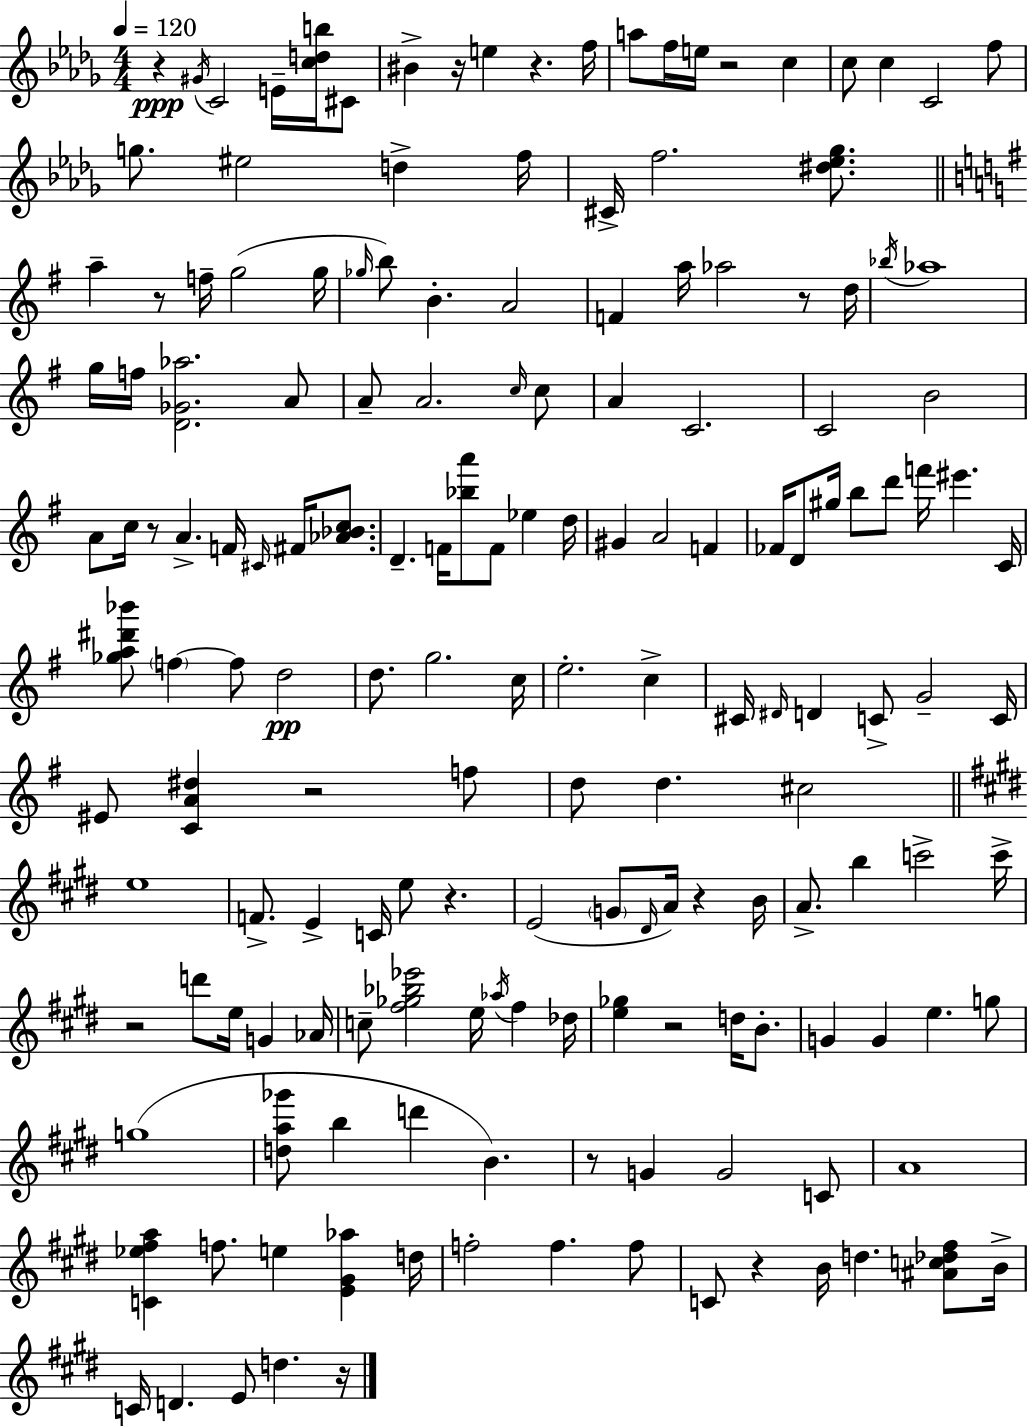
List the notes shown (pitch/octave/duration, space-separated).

R/q {G#4/s} C4/h E4/s [C5,D5,B5]/s C#4/e B#4/q R/s E5/q R/q. F5/s A5/e F5/s E5/s R/h C5/q C5/e C5/q C4/h F5/e G5/e. E#5/h D5/q F5/s C#4/s F5/h. [D#5,Eb5,Gb5]/e. A5/q R/e F5/s G5/h G5/s {Gb5/s} B5/e B4/q. A4/h F4/q A5/s Ab5/h R/e D5/s {Bb5/s} Ab5/w G5/s F5/s [D4,Gb4,Ab5]/h. A4/e A4/e A4/h. {C5/s} C5/e A4/q C4/h. C4/h B4/h A4/e C5/s R/e A4/q. F4/s {C#4/s} F#4/s [Ab4,Bb4,C5]/e. D4/q. F4/s [Bb5,A6]/e F4/e Eb5/q D5/s G#4/q A4/h F4/q Fb4/s D4/e G#5/s B5/e D6/e F6/s E#6/q. C4/s [Gb5,A5,D#6,Bb6]/e F5/q F5/e D5/h D5/e. G5/h. C5/s E5/h. C5/q C#4/s {D#4/s} D4/q C4/e G4/h C4/s E#4/e [C4,A4,D#5]/q R/h F5/e D5/e D5/q. C#5/h E5/w F4/e. E4/q C4/s E5/e R/q. E4/h G4/e {D#4/s} A4/s R/q B4/s A4/e. B5/q C6/h C6/s R/h D6/e E5/s G4/q Ab4/s C5/e [F#5,Gb5,Bb5,Eb6]/h E5/s {Ab5/s} F#5/q Db5/s [E5,Gb5]/q R/h D5/s B4/e. G4/q G4/q E5/q. G5/e G5/w [D5,A5,Gb6]/e B5/q D6/q B4/q. R/e G4/q G4/h C4/e A4/w [C4,Eb5,F#5,A5]/q F5/e. E5/q [E4,G#4,Ab5]/q D5/s F5/h F5/q. F5/e C4/e R/q B4/s D5/q. [A#4,C5,Db5,F#5]/e B4/s C4/s D4/q. E4/e D5/q. R/s